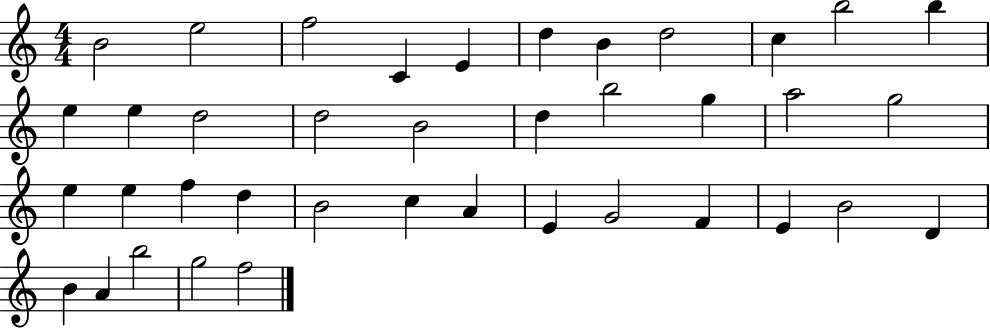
{
  \clef treble
  \numericTimeSignature
  \time 4/4
  \key c \major
  b'2 e''2 | f''2 c'4 e'4 | d''4 b'4 d''2 | c''4 b''2 b''4 | \break e''4 e''4 d''2 | d''2 b'2 | d''4 b''2 g''4 | a''2 g''2 | \break e''4 e''4 f''4 d''4 | b'2 c''4 a'4 | e'4 g'2 f'4 | e'4 b'2 d'4 | \break b'4 a'4 b''2 | g''2 f''2 | \bar "|."
}